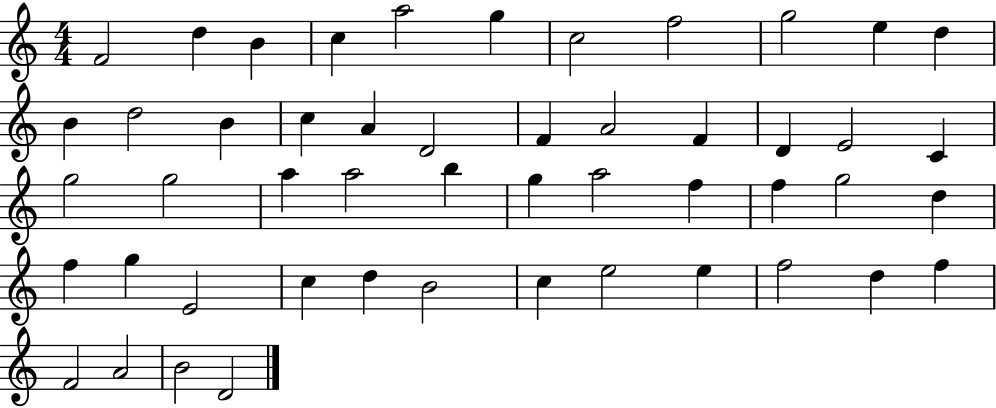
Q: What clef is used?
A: treble